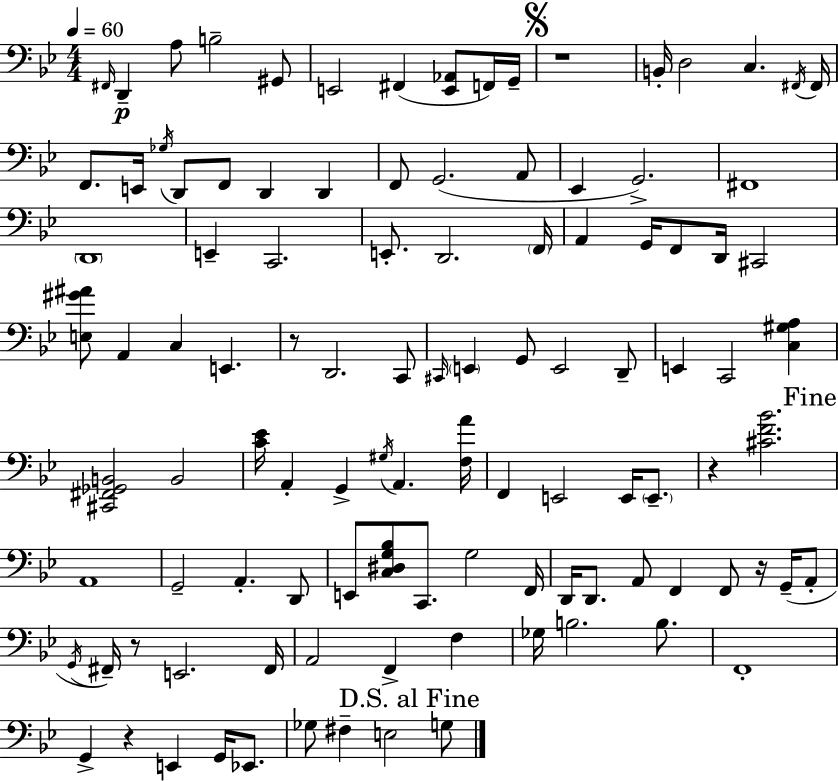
{F#2/s} D2/q A3/e B3/h G#2/e E2/h F#2/q [E2,Ab2]/e F2/s G2/s R/w B2/s D3/h C3/q. {F#2/s} F#2/s F2/e. E2/s {Gb3/s} D2/e F2/e D2/q D2/q F2/e G2/h. A2/e Eb2/q G2/h. F#2/w D2/w E2/q C2/h. E2/e. D2/h. F2/s A2/q G2/s F2/e D2/s C#2/h [E3,G#4,A#4]/e A2/q C3/q E2/q. R/e D2/h. C2/e {C#2/s} E2/q G2/e E2/h D2/e E2/q C2/h [C3,G#3,A3]/q [C#2,F#2,Gb2,B2]/h B2/h [C4,Eb4]/s A2/q G2/q {G#3/s} A2/q. [F3,A4]/s F2/q E2/h E2/s E2/e. R/q [C#4,F4,Bb4]/h. A2/w G2/h A2/q. D2/e E2/e [C3,D#3,G3,Bb3]/e C2/e. G3/h F2/s D2/s D2/e. A2/e F2/q F2/e R/s G2/s A2/e {G2/s} F#2/s R/e E2/h. F#2/s A2/h F2/q F3/q Gb3/s B3/h. B3/e. F2/w G2/q R/q E2/q G2/s Eb2/e. Gb3/e F#3/q E3/h G3/e